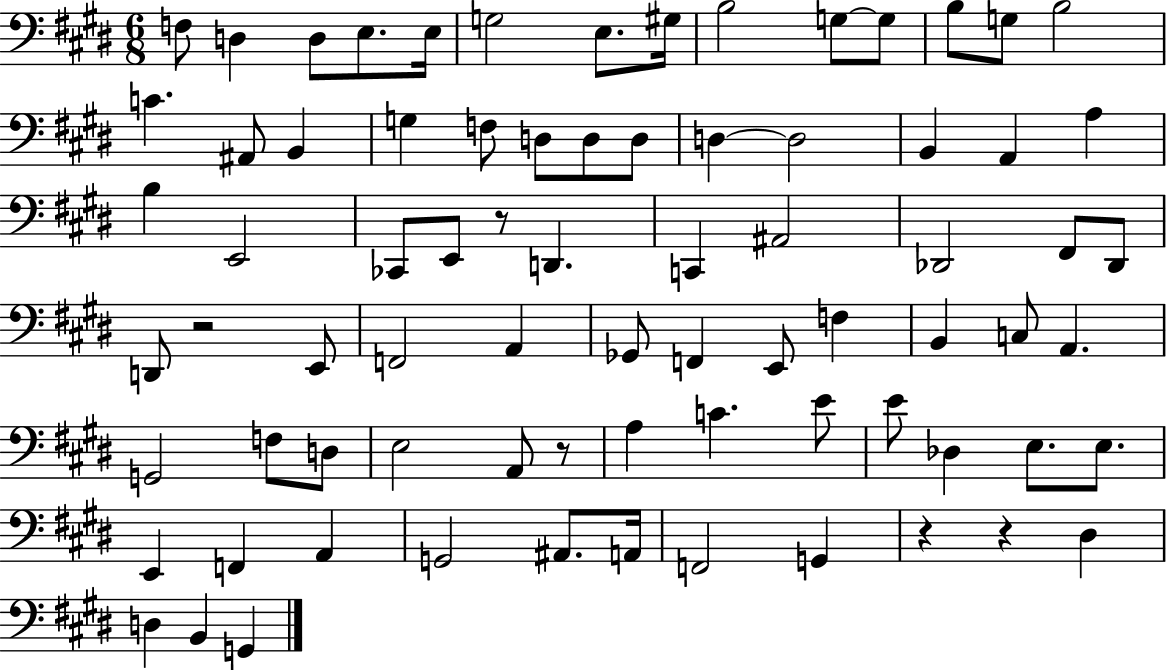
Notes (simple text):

F3/e D3/q D3/e E3/e. E3/s G3/h E3/e. G#3/s B3/h G3/e G3/e B3/e G3/e B3/h C4/q. A#2/e B2/q G3/q F3/e D3/e D3/e D3/e D3/q D3/h B2/q A2/q A3/q B3/q E2/h Cb2/e E2/e R/e D2/q. C2/q A#2/h Db2/h F#2/e Db2/e D2/e R/h E2/e F2/h A2/q Gb2/e F2/q E2/e F3/q B2/q C3/e A2/q. G2/h F3/e D3/e E3/h A2/e R/e A3/q C4/q. E4/e E4/e Db3/q E3/e. E3/e. E2/q F2/q A2/q G2/h A#2/e. A2/s F2/h G2/q R/q R/q D#3/q D3/q B2/q G2/q